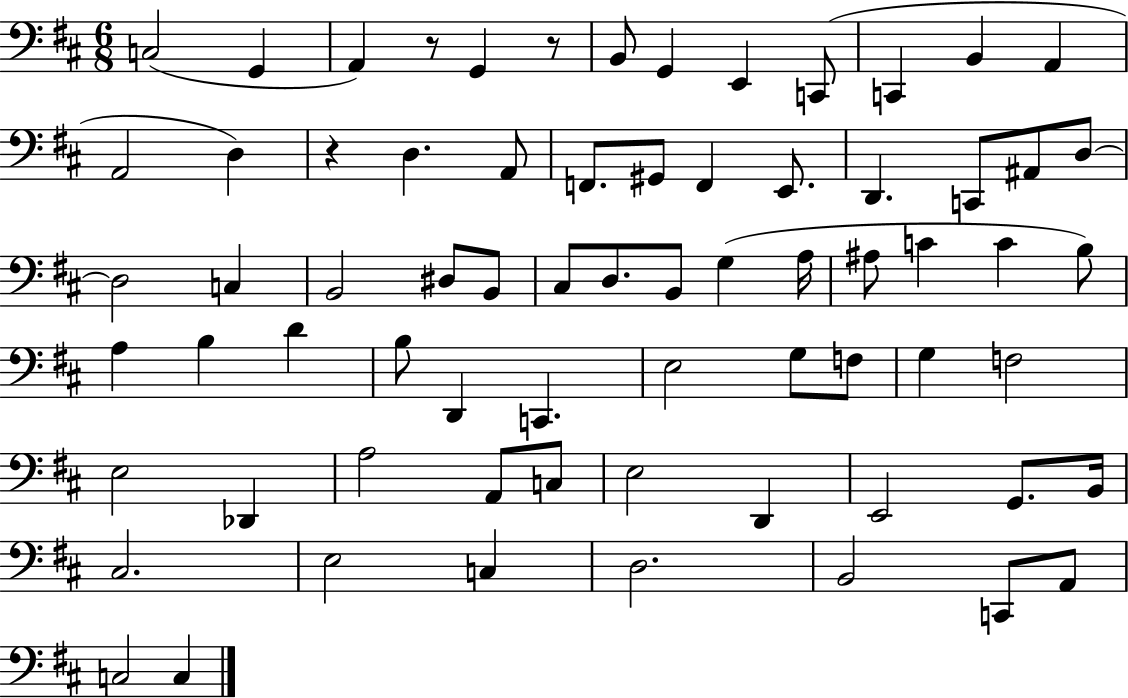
X:1
T:
M:6/8
L:1/8
K:D clef=bass
(=C,4 G,,2 | A,,2) z G,,2 z | B,, G,,2 E,,2 (=C,, | =C,,2 B,,2 A,,2 |
A,,4 D,2) | z2 D,3 A,, | =F,,3/2 ^G,, =F,,2 E,,3/2 | D,,3 =C,, ^A,, D,- |
D,4 =C,2 | B,,4 ^D, B,, | C, D,3/2 B,, (G,2 A,/2 | ^A, =C2 =C2 B,) |
A,2 B,2 D2 | B, D,,2 =C,,3 | E,4 G, =F, | G,2 =F,4 |
E,4 _D,,2 | A,4 A,, =C, | E,4 D,,2 | E,,4 G,,3/2 B,,/2 |
C,6 | E,4 =C,2 | D,6 | B,,4 =C,, A,, |
=C,4 =C,2 |]